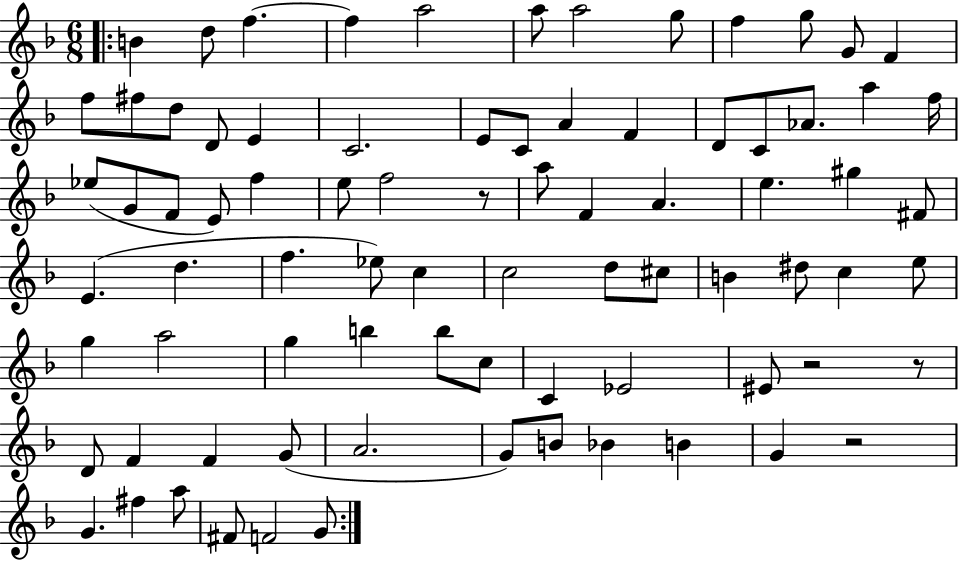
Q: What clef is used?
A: treble